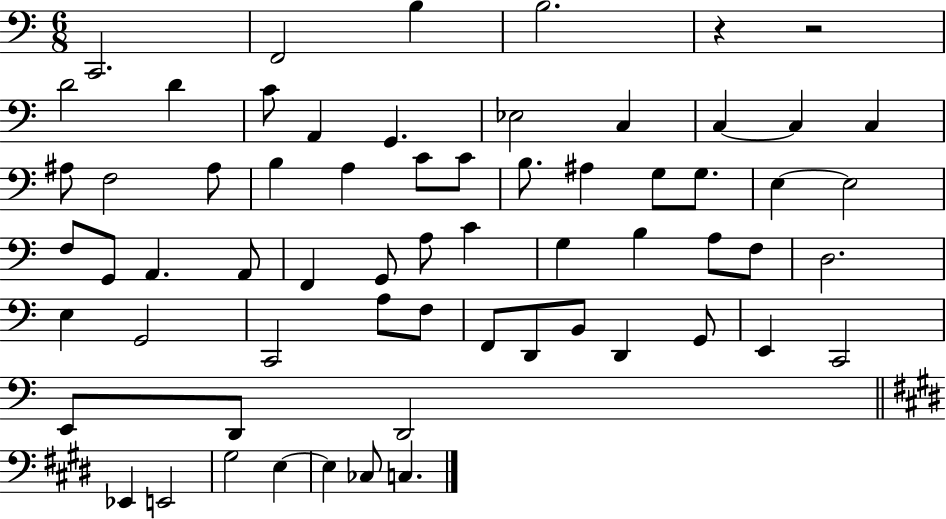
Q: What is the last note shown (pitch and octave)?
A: C3